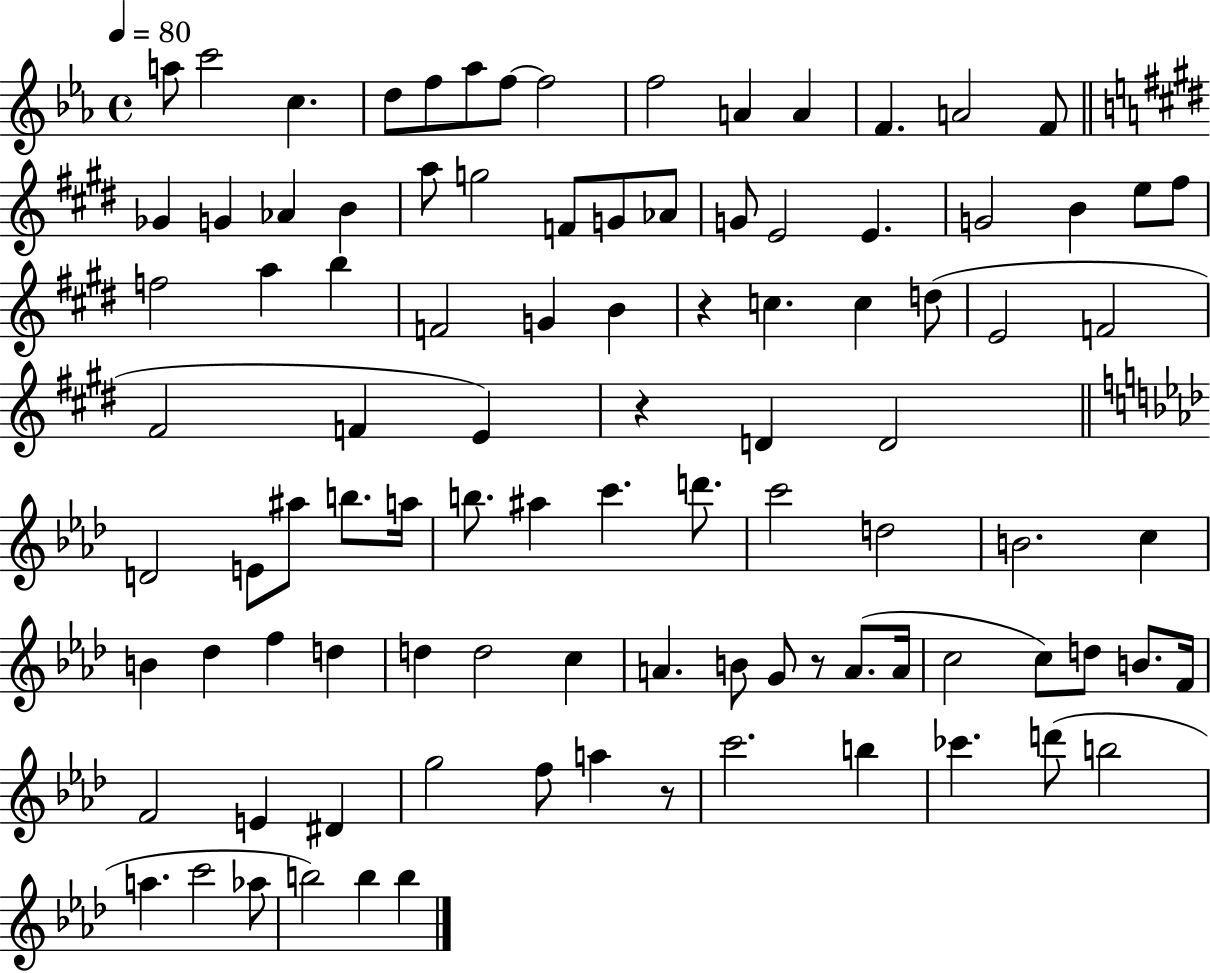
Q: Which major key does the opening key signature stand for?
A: Eb major